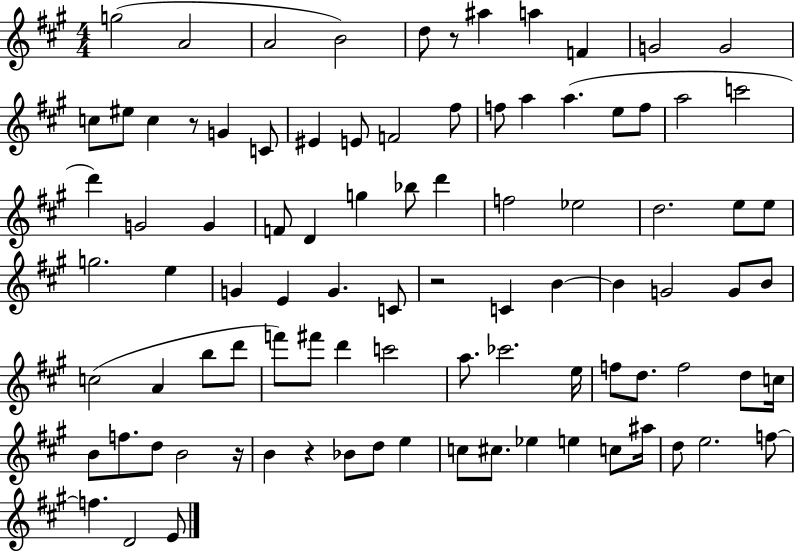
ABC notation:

X:1
T:
M:4/4
L:1/8
K:A
(=g4 A4 | A4 B4) | d z ^a2 =a2 =F2 | =G4 =G4 |
=c ^e =c2 z =G2 =C | ^E2 =E =F4 ^f | =f a2 (a3 e =f | a4 =c'4 |
d'2) =G4 =G2 | =F D2 =g2 _b d'2 | =f4 _e4 | d6 e e |
=g6 e2 | =G2 E2 =G3 =C | z4 =C2 B2- | B2 =G4 =G B |
(=c4 A2 b d' | =f') ^f' d'2 =c'4 | a3/2 _c'6 e/2 | =f d3/2 =f4 d =c/2 |
B =f3/2 d B4 z/2 | B2 z2 _B d e2 | =c ^c3/2 _e2 =e2 =c ^a/2 | d e6 =f- |
=f3 D4 E |]